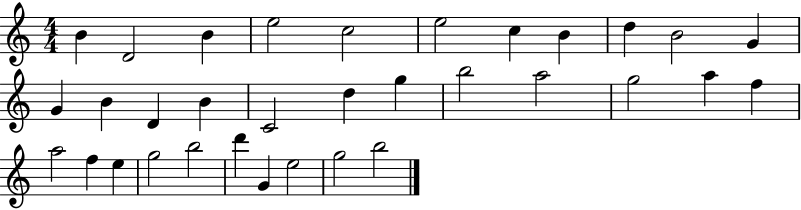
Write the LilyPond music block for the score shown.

{
  \clef treble
  \numericTimeSignature
  \time 4/4
  \key c \major
  b'4 d'2 b'4 | e''2 c''2 | e''2 c''4 b'4 | d''4 b'2 g'4 | \break g'4 b'4 d'4 b'4 | c'2 d''4 g''4 | b''2 a''2 | g''2 a''4 f''4 | \break a''2 f''4 e''4 | g''2 b''2 | d'''4 g'4 e''2 | g''2 b''2 | \break \bar "|."
}